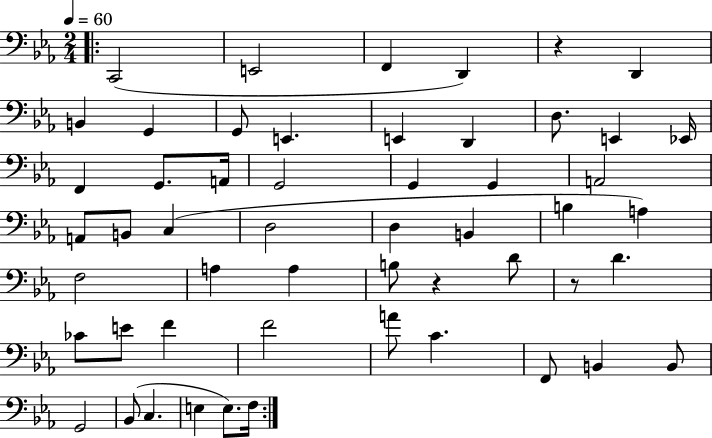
{
  \clef bass
  \numericTimeSignature
  \time 2/4
  \key ees \major
  \tempo 4 = 60
  \repeat volta 2 { \bar ".|:" c,2( | e,2 | f,4 d,4) | r4 d,4 | \break b,4 g,4 | g,8 e,4. | e,4 d,4 | d8. e,4 ees,16 | \break f,4 g,8. a,16 | g,2 | g,4 g,4 | a,2 | \break a,8 b,8 c4( | d2 | d4 b,4 | b4 a4) | \break f2 | a4 a4 | b8 r4 d'8 | r8 d'4. | \break ces'8 e'8 f'4 | f'2 | a'8 c'4. | f,8 b,4 b,8 | \break g,2 | bes,8( c4. | e4 e8.) f16 | }
}